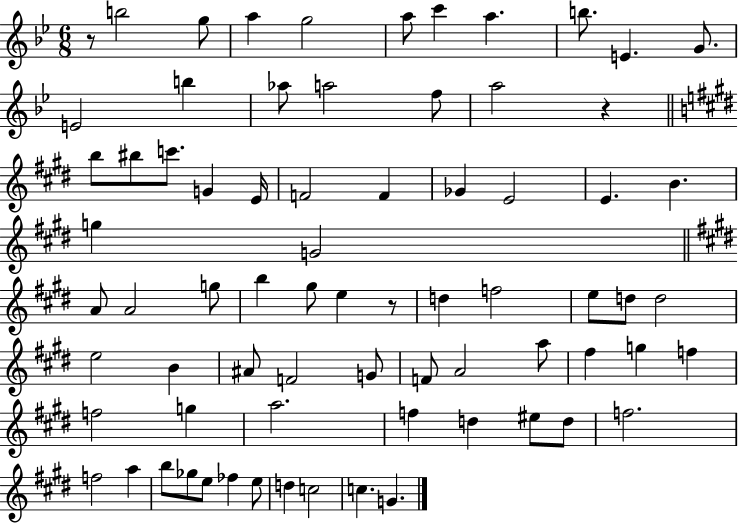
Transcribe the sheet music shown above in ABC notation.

X:1
T:
M:6/8
L:1/8
K:Bb
z =b4 g | a2 g4 | a c'2 a3 | =b3/2 =E3 G3/2 |
=E4 =b2 | _a =a4 f | a4 z2 ||
K:E
b ^b =c'3/2 =G2 E/2 | =F4 =F2 | _G2 E4 | E3 B3 |
=g2 =G4 ||
K:E
A A4 =g | b2 g e2 z | =d2 =f4 | e =d =d4 |
e4 B2 | ^A =F4 =G | =F A4 a | f2 =g2 =f2 |
=f4 =g2 | a6 | =f2 =d2 ^e =d | =f6 |
=f4 a2 | b _g e _f2 e | =d2 =c4 | =c3 =G3 |]